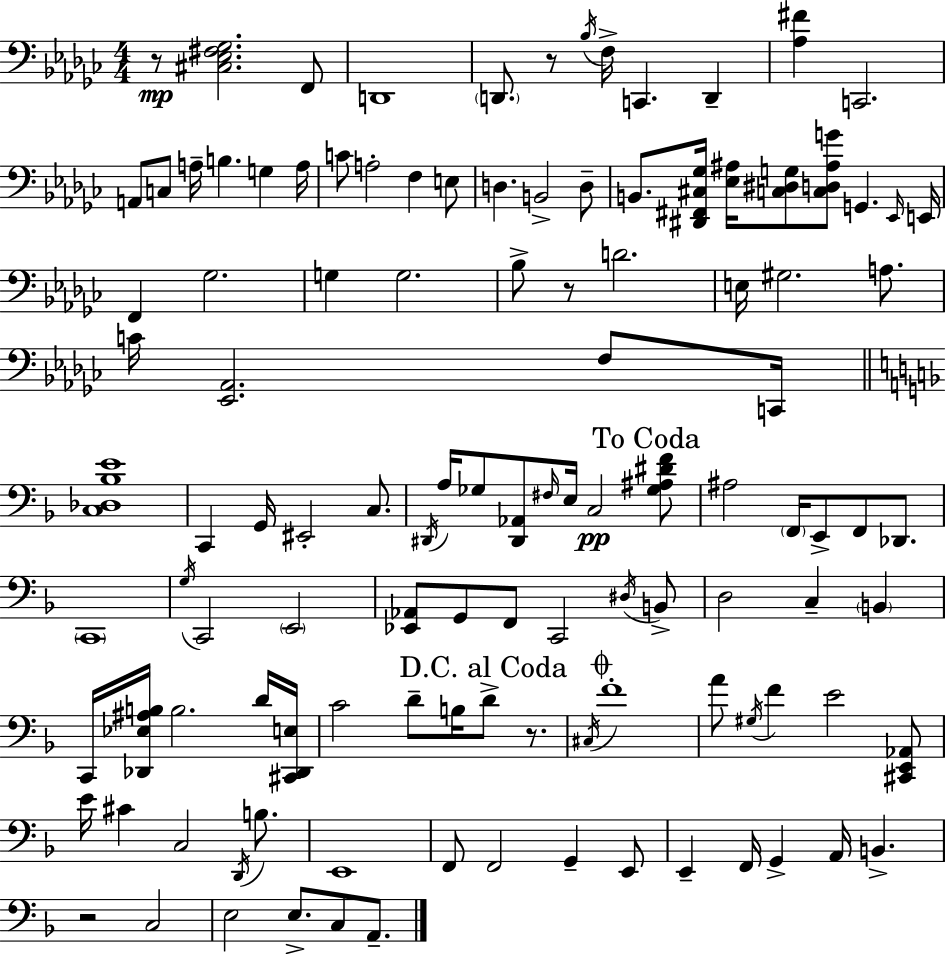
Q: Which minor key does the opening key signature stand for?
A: Eb minor